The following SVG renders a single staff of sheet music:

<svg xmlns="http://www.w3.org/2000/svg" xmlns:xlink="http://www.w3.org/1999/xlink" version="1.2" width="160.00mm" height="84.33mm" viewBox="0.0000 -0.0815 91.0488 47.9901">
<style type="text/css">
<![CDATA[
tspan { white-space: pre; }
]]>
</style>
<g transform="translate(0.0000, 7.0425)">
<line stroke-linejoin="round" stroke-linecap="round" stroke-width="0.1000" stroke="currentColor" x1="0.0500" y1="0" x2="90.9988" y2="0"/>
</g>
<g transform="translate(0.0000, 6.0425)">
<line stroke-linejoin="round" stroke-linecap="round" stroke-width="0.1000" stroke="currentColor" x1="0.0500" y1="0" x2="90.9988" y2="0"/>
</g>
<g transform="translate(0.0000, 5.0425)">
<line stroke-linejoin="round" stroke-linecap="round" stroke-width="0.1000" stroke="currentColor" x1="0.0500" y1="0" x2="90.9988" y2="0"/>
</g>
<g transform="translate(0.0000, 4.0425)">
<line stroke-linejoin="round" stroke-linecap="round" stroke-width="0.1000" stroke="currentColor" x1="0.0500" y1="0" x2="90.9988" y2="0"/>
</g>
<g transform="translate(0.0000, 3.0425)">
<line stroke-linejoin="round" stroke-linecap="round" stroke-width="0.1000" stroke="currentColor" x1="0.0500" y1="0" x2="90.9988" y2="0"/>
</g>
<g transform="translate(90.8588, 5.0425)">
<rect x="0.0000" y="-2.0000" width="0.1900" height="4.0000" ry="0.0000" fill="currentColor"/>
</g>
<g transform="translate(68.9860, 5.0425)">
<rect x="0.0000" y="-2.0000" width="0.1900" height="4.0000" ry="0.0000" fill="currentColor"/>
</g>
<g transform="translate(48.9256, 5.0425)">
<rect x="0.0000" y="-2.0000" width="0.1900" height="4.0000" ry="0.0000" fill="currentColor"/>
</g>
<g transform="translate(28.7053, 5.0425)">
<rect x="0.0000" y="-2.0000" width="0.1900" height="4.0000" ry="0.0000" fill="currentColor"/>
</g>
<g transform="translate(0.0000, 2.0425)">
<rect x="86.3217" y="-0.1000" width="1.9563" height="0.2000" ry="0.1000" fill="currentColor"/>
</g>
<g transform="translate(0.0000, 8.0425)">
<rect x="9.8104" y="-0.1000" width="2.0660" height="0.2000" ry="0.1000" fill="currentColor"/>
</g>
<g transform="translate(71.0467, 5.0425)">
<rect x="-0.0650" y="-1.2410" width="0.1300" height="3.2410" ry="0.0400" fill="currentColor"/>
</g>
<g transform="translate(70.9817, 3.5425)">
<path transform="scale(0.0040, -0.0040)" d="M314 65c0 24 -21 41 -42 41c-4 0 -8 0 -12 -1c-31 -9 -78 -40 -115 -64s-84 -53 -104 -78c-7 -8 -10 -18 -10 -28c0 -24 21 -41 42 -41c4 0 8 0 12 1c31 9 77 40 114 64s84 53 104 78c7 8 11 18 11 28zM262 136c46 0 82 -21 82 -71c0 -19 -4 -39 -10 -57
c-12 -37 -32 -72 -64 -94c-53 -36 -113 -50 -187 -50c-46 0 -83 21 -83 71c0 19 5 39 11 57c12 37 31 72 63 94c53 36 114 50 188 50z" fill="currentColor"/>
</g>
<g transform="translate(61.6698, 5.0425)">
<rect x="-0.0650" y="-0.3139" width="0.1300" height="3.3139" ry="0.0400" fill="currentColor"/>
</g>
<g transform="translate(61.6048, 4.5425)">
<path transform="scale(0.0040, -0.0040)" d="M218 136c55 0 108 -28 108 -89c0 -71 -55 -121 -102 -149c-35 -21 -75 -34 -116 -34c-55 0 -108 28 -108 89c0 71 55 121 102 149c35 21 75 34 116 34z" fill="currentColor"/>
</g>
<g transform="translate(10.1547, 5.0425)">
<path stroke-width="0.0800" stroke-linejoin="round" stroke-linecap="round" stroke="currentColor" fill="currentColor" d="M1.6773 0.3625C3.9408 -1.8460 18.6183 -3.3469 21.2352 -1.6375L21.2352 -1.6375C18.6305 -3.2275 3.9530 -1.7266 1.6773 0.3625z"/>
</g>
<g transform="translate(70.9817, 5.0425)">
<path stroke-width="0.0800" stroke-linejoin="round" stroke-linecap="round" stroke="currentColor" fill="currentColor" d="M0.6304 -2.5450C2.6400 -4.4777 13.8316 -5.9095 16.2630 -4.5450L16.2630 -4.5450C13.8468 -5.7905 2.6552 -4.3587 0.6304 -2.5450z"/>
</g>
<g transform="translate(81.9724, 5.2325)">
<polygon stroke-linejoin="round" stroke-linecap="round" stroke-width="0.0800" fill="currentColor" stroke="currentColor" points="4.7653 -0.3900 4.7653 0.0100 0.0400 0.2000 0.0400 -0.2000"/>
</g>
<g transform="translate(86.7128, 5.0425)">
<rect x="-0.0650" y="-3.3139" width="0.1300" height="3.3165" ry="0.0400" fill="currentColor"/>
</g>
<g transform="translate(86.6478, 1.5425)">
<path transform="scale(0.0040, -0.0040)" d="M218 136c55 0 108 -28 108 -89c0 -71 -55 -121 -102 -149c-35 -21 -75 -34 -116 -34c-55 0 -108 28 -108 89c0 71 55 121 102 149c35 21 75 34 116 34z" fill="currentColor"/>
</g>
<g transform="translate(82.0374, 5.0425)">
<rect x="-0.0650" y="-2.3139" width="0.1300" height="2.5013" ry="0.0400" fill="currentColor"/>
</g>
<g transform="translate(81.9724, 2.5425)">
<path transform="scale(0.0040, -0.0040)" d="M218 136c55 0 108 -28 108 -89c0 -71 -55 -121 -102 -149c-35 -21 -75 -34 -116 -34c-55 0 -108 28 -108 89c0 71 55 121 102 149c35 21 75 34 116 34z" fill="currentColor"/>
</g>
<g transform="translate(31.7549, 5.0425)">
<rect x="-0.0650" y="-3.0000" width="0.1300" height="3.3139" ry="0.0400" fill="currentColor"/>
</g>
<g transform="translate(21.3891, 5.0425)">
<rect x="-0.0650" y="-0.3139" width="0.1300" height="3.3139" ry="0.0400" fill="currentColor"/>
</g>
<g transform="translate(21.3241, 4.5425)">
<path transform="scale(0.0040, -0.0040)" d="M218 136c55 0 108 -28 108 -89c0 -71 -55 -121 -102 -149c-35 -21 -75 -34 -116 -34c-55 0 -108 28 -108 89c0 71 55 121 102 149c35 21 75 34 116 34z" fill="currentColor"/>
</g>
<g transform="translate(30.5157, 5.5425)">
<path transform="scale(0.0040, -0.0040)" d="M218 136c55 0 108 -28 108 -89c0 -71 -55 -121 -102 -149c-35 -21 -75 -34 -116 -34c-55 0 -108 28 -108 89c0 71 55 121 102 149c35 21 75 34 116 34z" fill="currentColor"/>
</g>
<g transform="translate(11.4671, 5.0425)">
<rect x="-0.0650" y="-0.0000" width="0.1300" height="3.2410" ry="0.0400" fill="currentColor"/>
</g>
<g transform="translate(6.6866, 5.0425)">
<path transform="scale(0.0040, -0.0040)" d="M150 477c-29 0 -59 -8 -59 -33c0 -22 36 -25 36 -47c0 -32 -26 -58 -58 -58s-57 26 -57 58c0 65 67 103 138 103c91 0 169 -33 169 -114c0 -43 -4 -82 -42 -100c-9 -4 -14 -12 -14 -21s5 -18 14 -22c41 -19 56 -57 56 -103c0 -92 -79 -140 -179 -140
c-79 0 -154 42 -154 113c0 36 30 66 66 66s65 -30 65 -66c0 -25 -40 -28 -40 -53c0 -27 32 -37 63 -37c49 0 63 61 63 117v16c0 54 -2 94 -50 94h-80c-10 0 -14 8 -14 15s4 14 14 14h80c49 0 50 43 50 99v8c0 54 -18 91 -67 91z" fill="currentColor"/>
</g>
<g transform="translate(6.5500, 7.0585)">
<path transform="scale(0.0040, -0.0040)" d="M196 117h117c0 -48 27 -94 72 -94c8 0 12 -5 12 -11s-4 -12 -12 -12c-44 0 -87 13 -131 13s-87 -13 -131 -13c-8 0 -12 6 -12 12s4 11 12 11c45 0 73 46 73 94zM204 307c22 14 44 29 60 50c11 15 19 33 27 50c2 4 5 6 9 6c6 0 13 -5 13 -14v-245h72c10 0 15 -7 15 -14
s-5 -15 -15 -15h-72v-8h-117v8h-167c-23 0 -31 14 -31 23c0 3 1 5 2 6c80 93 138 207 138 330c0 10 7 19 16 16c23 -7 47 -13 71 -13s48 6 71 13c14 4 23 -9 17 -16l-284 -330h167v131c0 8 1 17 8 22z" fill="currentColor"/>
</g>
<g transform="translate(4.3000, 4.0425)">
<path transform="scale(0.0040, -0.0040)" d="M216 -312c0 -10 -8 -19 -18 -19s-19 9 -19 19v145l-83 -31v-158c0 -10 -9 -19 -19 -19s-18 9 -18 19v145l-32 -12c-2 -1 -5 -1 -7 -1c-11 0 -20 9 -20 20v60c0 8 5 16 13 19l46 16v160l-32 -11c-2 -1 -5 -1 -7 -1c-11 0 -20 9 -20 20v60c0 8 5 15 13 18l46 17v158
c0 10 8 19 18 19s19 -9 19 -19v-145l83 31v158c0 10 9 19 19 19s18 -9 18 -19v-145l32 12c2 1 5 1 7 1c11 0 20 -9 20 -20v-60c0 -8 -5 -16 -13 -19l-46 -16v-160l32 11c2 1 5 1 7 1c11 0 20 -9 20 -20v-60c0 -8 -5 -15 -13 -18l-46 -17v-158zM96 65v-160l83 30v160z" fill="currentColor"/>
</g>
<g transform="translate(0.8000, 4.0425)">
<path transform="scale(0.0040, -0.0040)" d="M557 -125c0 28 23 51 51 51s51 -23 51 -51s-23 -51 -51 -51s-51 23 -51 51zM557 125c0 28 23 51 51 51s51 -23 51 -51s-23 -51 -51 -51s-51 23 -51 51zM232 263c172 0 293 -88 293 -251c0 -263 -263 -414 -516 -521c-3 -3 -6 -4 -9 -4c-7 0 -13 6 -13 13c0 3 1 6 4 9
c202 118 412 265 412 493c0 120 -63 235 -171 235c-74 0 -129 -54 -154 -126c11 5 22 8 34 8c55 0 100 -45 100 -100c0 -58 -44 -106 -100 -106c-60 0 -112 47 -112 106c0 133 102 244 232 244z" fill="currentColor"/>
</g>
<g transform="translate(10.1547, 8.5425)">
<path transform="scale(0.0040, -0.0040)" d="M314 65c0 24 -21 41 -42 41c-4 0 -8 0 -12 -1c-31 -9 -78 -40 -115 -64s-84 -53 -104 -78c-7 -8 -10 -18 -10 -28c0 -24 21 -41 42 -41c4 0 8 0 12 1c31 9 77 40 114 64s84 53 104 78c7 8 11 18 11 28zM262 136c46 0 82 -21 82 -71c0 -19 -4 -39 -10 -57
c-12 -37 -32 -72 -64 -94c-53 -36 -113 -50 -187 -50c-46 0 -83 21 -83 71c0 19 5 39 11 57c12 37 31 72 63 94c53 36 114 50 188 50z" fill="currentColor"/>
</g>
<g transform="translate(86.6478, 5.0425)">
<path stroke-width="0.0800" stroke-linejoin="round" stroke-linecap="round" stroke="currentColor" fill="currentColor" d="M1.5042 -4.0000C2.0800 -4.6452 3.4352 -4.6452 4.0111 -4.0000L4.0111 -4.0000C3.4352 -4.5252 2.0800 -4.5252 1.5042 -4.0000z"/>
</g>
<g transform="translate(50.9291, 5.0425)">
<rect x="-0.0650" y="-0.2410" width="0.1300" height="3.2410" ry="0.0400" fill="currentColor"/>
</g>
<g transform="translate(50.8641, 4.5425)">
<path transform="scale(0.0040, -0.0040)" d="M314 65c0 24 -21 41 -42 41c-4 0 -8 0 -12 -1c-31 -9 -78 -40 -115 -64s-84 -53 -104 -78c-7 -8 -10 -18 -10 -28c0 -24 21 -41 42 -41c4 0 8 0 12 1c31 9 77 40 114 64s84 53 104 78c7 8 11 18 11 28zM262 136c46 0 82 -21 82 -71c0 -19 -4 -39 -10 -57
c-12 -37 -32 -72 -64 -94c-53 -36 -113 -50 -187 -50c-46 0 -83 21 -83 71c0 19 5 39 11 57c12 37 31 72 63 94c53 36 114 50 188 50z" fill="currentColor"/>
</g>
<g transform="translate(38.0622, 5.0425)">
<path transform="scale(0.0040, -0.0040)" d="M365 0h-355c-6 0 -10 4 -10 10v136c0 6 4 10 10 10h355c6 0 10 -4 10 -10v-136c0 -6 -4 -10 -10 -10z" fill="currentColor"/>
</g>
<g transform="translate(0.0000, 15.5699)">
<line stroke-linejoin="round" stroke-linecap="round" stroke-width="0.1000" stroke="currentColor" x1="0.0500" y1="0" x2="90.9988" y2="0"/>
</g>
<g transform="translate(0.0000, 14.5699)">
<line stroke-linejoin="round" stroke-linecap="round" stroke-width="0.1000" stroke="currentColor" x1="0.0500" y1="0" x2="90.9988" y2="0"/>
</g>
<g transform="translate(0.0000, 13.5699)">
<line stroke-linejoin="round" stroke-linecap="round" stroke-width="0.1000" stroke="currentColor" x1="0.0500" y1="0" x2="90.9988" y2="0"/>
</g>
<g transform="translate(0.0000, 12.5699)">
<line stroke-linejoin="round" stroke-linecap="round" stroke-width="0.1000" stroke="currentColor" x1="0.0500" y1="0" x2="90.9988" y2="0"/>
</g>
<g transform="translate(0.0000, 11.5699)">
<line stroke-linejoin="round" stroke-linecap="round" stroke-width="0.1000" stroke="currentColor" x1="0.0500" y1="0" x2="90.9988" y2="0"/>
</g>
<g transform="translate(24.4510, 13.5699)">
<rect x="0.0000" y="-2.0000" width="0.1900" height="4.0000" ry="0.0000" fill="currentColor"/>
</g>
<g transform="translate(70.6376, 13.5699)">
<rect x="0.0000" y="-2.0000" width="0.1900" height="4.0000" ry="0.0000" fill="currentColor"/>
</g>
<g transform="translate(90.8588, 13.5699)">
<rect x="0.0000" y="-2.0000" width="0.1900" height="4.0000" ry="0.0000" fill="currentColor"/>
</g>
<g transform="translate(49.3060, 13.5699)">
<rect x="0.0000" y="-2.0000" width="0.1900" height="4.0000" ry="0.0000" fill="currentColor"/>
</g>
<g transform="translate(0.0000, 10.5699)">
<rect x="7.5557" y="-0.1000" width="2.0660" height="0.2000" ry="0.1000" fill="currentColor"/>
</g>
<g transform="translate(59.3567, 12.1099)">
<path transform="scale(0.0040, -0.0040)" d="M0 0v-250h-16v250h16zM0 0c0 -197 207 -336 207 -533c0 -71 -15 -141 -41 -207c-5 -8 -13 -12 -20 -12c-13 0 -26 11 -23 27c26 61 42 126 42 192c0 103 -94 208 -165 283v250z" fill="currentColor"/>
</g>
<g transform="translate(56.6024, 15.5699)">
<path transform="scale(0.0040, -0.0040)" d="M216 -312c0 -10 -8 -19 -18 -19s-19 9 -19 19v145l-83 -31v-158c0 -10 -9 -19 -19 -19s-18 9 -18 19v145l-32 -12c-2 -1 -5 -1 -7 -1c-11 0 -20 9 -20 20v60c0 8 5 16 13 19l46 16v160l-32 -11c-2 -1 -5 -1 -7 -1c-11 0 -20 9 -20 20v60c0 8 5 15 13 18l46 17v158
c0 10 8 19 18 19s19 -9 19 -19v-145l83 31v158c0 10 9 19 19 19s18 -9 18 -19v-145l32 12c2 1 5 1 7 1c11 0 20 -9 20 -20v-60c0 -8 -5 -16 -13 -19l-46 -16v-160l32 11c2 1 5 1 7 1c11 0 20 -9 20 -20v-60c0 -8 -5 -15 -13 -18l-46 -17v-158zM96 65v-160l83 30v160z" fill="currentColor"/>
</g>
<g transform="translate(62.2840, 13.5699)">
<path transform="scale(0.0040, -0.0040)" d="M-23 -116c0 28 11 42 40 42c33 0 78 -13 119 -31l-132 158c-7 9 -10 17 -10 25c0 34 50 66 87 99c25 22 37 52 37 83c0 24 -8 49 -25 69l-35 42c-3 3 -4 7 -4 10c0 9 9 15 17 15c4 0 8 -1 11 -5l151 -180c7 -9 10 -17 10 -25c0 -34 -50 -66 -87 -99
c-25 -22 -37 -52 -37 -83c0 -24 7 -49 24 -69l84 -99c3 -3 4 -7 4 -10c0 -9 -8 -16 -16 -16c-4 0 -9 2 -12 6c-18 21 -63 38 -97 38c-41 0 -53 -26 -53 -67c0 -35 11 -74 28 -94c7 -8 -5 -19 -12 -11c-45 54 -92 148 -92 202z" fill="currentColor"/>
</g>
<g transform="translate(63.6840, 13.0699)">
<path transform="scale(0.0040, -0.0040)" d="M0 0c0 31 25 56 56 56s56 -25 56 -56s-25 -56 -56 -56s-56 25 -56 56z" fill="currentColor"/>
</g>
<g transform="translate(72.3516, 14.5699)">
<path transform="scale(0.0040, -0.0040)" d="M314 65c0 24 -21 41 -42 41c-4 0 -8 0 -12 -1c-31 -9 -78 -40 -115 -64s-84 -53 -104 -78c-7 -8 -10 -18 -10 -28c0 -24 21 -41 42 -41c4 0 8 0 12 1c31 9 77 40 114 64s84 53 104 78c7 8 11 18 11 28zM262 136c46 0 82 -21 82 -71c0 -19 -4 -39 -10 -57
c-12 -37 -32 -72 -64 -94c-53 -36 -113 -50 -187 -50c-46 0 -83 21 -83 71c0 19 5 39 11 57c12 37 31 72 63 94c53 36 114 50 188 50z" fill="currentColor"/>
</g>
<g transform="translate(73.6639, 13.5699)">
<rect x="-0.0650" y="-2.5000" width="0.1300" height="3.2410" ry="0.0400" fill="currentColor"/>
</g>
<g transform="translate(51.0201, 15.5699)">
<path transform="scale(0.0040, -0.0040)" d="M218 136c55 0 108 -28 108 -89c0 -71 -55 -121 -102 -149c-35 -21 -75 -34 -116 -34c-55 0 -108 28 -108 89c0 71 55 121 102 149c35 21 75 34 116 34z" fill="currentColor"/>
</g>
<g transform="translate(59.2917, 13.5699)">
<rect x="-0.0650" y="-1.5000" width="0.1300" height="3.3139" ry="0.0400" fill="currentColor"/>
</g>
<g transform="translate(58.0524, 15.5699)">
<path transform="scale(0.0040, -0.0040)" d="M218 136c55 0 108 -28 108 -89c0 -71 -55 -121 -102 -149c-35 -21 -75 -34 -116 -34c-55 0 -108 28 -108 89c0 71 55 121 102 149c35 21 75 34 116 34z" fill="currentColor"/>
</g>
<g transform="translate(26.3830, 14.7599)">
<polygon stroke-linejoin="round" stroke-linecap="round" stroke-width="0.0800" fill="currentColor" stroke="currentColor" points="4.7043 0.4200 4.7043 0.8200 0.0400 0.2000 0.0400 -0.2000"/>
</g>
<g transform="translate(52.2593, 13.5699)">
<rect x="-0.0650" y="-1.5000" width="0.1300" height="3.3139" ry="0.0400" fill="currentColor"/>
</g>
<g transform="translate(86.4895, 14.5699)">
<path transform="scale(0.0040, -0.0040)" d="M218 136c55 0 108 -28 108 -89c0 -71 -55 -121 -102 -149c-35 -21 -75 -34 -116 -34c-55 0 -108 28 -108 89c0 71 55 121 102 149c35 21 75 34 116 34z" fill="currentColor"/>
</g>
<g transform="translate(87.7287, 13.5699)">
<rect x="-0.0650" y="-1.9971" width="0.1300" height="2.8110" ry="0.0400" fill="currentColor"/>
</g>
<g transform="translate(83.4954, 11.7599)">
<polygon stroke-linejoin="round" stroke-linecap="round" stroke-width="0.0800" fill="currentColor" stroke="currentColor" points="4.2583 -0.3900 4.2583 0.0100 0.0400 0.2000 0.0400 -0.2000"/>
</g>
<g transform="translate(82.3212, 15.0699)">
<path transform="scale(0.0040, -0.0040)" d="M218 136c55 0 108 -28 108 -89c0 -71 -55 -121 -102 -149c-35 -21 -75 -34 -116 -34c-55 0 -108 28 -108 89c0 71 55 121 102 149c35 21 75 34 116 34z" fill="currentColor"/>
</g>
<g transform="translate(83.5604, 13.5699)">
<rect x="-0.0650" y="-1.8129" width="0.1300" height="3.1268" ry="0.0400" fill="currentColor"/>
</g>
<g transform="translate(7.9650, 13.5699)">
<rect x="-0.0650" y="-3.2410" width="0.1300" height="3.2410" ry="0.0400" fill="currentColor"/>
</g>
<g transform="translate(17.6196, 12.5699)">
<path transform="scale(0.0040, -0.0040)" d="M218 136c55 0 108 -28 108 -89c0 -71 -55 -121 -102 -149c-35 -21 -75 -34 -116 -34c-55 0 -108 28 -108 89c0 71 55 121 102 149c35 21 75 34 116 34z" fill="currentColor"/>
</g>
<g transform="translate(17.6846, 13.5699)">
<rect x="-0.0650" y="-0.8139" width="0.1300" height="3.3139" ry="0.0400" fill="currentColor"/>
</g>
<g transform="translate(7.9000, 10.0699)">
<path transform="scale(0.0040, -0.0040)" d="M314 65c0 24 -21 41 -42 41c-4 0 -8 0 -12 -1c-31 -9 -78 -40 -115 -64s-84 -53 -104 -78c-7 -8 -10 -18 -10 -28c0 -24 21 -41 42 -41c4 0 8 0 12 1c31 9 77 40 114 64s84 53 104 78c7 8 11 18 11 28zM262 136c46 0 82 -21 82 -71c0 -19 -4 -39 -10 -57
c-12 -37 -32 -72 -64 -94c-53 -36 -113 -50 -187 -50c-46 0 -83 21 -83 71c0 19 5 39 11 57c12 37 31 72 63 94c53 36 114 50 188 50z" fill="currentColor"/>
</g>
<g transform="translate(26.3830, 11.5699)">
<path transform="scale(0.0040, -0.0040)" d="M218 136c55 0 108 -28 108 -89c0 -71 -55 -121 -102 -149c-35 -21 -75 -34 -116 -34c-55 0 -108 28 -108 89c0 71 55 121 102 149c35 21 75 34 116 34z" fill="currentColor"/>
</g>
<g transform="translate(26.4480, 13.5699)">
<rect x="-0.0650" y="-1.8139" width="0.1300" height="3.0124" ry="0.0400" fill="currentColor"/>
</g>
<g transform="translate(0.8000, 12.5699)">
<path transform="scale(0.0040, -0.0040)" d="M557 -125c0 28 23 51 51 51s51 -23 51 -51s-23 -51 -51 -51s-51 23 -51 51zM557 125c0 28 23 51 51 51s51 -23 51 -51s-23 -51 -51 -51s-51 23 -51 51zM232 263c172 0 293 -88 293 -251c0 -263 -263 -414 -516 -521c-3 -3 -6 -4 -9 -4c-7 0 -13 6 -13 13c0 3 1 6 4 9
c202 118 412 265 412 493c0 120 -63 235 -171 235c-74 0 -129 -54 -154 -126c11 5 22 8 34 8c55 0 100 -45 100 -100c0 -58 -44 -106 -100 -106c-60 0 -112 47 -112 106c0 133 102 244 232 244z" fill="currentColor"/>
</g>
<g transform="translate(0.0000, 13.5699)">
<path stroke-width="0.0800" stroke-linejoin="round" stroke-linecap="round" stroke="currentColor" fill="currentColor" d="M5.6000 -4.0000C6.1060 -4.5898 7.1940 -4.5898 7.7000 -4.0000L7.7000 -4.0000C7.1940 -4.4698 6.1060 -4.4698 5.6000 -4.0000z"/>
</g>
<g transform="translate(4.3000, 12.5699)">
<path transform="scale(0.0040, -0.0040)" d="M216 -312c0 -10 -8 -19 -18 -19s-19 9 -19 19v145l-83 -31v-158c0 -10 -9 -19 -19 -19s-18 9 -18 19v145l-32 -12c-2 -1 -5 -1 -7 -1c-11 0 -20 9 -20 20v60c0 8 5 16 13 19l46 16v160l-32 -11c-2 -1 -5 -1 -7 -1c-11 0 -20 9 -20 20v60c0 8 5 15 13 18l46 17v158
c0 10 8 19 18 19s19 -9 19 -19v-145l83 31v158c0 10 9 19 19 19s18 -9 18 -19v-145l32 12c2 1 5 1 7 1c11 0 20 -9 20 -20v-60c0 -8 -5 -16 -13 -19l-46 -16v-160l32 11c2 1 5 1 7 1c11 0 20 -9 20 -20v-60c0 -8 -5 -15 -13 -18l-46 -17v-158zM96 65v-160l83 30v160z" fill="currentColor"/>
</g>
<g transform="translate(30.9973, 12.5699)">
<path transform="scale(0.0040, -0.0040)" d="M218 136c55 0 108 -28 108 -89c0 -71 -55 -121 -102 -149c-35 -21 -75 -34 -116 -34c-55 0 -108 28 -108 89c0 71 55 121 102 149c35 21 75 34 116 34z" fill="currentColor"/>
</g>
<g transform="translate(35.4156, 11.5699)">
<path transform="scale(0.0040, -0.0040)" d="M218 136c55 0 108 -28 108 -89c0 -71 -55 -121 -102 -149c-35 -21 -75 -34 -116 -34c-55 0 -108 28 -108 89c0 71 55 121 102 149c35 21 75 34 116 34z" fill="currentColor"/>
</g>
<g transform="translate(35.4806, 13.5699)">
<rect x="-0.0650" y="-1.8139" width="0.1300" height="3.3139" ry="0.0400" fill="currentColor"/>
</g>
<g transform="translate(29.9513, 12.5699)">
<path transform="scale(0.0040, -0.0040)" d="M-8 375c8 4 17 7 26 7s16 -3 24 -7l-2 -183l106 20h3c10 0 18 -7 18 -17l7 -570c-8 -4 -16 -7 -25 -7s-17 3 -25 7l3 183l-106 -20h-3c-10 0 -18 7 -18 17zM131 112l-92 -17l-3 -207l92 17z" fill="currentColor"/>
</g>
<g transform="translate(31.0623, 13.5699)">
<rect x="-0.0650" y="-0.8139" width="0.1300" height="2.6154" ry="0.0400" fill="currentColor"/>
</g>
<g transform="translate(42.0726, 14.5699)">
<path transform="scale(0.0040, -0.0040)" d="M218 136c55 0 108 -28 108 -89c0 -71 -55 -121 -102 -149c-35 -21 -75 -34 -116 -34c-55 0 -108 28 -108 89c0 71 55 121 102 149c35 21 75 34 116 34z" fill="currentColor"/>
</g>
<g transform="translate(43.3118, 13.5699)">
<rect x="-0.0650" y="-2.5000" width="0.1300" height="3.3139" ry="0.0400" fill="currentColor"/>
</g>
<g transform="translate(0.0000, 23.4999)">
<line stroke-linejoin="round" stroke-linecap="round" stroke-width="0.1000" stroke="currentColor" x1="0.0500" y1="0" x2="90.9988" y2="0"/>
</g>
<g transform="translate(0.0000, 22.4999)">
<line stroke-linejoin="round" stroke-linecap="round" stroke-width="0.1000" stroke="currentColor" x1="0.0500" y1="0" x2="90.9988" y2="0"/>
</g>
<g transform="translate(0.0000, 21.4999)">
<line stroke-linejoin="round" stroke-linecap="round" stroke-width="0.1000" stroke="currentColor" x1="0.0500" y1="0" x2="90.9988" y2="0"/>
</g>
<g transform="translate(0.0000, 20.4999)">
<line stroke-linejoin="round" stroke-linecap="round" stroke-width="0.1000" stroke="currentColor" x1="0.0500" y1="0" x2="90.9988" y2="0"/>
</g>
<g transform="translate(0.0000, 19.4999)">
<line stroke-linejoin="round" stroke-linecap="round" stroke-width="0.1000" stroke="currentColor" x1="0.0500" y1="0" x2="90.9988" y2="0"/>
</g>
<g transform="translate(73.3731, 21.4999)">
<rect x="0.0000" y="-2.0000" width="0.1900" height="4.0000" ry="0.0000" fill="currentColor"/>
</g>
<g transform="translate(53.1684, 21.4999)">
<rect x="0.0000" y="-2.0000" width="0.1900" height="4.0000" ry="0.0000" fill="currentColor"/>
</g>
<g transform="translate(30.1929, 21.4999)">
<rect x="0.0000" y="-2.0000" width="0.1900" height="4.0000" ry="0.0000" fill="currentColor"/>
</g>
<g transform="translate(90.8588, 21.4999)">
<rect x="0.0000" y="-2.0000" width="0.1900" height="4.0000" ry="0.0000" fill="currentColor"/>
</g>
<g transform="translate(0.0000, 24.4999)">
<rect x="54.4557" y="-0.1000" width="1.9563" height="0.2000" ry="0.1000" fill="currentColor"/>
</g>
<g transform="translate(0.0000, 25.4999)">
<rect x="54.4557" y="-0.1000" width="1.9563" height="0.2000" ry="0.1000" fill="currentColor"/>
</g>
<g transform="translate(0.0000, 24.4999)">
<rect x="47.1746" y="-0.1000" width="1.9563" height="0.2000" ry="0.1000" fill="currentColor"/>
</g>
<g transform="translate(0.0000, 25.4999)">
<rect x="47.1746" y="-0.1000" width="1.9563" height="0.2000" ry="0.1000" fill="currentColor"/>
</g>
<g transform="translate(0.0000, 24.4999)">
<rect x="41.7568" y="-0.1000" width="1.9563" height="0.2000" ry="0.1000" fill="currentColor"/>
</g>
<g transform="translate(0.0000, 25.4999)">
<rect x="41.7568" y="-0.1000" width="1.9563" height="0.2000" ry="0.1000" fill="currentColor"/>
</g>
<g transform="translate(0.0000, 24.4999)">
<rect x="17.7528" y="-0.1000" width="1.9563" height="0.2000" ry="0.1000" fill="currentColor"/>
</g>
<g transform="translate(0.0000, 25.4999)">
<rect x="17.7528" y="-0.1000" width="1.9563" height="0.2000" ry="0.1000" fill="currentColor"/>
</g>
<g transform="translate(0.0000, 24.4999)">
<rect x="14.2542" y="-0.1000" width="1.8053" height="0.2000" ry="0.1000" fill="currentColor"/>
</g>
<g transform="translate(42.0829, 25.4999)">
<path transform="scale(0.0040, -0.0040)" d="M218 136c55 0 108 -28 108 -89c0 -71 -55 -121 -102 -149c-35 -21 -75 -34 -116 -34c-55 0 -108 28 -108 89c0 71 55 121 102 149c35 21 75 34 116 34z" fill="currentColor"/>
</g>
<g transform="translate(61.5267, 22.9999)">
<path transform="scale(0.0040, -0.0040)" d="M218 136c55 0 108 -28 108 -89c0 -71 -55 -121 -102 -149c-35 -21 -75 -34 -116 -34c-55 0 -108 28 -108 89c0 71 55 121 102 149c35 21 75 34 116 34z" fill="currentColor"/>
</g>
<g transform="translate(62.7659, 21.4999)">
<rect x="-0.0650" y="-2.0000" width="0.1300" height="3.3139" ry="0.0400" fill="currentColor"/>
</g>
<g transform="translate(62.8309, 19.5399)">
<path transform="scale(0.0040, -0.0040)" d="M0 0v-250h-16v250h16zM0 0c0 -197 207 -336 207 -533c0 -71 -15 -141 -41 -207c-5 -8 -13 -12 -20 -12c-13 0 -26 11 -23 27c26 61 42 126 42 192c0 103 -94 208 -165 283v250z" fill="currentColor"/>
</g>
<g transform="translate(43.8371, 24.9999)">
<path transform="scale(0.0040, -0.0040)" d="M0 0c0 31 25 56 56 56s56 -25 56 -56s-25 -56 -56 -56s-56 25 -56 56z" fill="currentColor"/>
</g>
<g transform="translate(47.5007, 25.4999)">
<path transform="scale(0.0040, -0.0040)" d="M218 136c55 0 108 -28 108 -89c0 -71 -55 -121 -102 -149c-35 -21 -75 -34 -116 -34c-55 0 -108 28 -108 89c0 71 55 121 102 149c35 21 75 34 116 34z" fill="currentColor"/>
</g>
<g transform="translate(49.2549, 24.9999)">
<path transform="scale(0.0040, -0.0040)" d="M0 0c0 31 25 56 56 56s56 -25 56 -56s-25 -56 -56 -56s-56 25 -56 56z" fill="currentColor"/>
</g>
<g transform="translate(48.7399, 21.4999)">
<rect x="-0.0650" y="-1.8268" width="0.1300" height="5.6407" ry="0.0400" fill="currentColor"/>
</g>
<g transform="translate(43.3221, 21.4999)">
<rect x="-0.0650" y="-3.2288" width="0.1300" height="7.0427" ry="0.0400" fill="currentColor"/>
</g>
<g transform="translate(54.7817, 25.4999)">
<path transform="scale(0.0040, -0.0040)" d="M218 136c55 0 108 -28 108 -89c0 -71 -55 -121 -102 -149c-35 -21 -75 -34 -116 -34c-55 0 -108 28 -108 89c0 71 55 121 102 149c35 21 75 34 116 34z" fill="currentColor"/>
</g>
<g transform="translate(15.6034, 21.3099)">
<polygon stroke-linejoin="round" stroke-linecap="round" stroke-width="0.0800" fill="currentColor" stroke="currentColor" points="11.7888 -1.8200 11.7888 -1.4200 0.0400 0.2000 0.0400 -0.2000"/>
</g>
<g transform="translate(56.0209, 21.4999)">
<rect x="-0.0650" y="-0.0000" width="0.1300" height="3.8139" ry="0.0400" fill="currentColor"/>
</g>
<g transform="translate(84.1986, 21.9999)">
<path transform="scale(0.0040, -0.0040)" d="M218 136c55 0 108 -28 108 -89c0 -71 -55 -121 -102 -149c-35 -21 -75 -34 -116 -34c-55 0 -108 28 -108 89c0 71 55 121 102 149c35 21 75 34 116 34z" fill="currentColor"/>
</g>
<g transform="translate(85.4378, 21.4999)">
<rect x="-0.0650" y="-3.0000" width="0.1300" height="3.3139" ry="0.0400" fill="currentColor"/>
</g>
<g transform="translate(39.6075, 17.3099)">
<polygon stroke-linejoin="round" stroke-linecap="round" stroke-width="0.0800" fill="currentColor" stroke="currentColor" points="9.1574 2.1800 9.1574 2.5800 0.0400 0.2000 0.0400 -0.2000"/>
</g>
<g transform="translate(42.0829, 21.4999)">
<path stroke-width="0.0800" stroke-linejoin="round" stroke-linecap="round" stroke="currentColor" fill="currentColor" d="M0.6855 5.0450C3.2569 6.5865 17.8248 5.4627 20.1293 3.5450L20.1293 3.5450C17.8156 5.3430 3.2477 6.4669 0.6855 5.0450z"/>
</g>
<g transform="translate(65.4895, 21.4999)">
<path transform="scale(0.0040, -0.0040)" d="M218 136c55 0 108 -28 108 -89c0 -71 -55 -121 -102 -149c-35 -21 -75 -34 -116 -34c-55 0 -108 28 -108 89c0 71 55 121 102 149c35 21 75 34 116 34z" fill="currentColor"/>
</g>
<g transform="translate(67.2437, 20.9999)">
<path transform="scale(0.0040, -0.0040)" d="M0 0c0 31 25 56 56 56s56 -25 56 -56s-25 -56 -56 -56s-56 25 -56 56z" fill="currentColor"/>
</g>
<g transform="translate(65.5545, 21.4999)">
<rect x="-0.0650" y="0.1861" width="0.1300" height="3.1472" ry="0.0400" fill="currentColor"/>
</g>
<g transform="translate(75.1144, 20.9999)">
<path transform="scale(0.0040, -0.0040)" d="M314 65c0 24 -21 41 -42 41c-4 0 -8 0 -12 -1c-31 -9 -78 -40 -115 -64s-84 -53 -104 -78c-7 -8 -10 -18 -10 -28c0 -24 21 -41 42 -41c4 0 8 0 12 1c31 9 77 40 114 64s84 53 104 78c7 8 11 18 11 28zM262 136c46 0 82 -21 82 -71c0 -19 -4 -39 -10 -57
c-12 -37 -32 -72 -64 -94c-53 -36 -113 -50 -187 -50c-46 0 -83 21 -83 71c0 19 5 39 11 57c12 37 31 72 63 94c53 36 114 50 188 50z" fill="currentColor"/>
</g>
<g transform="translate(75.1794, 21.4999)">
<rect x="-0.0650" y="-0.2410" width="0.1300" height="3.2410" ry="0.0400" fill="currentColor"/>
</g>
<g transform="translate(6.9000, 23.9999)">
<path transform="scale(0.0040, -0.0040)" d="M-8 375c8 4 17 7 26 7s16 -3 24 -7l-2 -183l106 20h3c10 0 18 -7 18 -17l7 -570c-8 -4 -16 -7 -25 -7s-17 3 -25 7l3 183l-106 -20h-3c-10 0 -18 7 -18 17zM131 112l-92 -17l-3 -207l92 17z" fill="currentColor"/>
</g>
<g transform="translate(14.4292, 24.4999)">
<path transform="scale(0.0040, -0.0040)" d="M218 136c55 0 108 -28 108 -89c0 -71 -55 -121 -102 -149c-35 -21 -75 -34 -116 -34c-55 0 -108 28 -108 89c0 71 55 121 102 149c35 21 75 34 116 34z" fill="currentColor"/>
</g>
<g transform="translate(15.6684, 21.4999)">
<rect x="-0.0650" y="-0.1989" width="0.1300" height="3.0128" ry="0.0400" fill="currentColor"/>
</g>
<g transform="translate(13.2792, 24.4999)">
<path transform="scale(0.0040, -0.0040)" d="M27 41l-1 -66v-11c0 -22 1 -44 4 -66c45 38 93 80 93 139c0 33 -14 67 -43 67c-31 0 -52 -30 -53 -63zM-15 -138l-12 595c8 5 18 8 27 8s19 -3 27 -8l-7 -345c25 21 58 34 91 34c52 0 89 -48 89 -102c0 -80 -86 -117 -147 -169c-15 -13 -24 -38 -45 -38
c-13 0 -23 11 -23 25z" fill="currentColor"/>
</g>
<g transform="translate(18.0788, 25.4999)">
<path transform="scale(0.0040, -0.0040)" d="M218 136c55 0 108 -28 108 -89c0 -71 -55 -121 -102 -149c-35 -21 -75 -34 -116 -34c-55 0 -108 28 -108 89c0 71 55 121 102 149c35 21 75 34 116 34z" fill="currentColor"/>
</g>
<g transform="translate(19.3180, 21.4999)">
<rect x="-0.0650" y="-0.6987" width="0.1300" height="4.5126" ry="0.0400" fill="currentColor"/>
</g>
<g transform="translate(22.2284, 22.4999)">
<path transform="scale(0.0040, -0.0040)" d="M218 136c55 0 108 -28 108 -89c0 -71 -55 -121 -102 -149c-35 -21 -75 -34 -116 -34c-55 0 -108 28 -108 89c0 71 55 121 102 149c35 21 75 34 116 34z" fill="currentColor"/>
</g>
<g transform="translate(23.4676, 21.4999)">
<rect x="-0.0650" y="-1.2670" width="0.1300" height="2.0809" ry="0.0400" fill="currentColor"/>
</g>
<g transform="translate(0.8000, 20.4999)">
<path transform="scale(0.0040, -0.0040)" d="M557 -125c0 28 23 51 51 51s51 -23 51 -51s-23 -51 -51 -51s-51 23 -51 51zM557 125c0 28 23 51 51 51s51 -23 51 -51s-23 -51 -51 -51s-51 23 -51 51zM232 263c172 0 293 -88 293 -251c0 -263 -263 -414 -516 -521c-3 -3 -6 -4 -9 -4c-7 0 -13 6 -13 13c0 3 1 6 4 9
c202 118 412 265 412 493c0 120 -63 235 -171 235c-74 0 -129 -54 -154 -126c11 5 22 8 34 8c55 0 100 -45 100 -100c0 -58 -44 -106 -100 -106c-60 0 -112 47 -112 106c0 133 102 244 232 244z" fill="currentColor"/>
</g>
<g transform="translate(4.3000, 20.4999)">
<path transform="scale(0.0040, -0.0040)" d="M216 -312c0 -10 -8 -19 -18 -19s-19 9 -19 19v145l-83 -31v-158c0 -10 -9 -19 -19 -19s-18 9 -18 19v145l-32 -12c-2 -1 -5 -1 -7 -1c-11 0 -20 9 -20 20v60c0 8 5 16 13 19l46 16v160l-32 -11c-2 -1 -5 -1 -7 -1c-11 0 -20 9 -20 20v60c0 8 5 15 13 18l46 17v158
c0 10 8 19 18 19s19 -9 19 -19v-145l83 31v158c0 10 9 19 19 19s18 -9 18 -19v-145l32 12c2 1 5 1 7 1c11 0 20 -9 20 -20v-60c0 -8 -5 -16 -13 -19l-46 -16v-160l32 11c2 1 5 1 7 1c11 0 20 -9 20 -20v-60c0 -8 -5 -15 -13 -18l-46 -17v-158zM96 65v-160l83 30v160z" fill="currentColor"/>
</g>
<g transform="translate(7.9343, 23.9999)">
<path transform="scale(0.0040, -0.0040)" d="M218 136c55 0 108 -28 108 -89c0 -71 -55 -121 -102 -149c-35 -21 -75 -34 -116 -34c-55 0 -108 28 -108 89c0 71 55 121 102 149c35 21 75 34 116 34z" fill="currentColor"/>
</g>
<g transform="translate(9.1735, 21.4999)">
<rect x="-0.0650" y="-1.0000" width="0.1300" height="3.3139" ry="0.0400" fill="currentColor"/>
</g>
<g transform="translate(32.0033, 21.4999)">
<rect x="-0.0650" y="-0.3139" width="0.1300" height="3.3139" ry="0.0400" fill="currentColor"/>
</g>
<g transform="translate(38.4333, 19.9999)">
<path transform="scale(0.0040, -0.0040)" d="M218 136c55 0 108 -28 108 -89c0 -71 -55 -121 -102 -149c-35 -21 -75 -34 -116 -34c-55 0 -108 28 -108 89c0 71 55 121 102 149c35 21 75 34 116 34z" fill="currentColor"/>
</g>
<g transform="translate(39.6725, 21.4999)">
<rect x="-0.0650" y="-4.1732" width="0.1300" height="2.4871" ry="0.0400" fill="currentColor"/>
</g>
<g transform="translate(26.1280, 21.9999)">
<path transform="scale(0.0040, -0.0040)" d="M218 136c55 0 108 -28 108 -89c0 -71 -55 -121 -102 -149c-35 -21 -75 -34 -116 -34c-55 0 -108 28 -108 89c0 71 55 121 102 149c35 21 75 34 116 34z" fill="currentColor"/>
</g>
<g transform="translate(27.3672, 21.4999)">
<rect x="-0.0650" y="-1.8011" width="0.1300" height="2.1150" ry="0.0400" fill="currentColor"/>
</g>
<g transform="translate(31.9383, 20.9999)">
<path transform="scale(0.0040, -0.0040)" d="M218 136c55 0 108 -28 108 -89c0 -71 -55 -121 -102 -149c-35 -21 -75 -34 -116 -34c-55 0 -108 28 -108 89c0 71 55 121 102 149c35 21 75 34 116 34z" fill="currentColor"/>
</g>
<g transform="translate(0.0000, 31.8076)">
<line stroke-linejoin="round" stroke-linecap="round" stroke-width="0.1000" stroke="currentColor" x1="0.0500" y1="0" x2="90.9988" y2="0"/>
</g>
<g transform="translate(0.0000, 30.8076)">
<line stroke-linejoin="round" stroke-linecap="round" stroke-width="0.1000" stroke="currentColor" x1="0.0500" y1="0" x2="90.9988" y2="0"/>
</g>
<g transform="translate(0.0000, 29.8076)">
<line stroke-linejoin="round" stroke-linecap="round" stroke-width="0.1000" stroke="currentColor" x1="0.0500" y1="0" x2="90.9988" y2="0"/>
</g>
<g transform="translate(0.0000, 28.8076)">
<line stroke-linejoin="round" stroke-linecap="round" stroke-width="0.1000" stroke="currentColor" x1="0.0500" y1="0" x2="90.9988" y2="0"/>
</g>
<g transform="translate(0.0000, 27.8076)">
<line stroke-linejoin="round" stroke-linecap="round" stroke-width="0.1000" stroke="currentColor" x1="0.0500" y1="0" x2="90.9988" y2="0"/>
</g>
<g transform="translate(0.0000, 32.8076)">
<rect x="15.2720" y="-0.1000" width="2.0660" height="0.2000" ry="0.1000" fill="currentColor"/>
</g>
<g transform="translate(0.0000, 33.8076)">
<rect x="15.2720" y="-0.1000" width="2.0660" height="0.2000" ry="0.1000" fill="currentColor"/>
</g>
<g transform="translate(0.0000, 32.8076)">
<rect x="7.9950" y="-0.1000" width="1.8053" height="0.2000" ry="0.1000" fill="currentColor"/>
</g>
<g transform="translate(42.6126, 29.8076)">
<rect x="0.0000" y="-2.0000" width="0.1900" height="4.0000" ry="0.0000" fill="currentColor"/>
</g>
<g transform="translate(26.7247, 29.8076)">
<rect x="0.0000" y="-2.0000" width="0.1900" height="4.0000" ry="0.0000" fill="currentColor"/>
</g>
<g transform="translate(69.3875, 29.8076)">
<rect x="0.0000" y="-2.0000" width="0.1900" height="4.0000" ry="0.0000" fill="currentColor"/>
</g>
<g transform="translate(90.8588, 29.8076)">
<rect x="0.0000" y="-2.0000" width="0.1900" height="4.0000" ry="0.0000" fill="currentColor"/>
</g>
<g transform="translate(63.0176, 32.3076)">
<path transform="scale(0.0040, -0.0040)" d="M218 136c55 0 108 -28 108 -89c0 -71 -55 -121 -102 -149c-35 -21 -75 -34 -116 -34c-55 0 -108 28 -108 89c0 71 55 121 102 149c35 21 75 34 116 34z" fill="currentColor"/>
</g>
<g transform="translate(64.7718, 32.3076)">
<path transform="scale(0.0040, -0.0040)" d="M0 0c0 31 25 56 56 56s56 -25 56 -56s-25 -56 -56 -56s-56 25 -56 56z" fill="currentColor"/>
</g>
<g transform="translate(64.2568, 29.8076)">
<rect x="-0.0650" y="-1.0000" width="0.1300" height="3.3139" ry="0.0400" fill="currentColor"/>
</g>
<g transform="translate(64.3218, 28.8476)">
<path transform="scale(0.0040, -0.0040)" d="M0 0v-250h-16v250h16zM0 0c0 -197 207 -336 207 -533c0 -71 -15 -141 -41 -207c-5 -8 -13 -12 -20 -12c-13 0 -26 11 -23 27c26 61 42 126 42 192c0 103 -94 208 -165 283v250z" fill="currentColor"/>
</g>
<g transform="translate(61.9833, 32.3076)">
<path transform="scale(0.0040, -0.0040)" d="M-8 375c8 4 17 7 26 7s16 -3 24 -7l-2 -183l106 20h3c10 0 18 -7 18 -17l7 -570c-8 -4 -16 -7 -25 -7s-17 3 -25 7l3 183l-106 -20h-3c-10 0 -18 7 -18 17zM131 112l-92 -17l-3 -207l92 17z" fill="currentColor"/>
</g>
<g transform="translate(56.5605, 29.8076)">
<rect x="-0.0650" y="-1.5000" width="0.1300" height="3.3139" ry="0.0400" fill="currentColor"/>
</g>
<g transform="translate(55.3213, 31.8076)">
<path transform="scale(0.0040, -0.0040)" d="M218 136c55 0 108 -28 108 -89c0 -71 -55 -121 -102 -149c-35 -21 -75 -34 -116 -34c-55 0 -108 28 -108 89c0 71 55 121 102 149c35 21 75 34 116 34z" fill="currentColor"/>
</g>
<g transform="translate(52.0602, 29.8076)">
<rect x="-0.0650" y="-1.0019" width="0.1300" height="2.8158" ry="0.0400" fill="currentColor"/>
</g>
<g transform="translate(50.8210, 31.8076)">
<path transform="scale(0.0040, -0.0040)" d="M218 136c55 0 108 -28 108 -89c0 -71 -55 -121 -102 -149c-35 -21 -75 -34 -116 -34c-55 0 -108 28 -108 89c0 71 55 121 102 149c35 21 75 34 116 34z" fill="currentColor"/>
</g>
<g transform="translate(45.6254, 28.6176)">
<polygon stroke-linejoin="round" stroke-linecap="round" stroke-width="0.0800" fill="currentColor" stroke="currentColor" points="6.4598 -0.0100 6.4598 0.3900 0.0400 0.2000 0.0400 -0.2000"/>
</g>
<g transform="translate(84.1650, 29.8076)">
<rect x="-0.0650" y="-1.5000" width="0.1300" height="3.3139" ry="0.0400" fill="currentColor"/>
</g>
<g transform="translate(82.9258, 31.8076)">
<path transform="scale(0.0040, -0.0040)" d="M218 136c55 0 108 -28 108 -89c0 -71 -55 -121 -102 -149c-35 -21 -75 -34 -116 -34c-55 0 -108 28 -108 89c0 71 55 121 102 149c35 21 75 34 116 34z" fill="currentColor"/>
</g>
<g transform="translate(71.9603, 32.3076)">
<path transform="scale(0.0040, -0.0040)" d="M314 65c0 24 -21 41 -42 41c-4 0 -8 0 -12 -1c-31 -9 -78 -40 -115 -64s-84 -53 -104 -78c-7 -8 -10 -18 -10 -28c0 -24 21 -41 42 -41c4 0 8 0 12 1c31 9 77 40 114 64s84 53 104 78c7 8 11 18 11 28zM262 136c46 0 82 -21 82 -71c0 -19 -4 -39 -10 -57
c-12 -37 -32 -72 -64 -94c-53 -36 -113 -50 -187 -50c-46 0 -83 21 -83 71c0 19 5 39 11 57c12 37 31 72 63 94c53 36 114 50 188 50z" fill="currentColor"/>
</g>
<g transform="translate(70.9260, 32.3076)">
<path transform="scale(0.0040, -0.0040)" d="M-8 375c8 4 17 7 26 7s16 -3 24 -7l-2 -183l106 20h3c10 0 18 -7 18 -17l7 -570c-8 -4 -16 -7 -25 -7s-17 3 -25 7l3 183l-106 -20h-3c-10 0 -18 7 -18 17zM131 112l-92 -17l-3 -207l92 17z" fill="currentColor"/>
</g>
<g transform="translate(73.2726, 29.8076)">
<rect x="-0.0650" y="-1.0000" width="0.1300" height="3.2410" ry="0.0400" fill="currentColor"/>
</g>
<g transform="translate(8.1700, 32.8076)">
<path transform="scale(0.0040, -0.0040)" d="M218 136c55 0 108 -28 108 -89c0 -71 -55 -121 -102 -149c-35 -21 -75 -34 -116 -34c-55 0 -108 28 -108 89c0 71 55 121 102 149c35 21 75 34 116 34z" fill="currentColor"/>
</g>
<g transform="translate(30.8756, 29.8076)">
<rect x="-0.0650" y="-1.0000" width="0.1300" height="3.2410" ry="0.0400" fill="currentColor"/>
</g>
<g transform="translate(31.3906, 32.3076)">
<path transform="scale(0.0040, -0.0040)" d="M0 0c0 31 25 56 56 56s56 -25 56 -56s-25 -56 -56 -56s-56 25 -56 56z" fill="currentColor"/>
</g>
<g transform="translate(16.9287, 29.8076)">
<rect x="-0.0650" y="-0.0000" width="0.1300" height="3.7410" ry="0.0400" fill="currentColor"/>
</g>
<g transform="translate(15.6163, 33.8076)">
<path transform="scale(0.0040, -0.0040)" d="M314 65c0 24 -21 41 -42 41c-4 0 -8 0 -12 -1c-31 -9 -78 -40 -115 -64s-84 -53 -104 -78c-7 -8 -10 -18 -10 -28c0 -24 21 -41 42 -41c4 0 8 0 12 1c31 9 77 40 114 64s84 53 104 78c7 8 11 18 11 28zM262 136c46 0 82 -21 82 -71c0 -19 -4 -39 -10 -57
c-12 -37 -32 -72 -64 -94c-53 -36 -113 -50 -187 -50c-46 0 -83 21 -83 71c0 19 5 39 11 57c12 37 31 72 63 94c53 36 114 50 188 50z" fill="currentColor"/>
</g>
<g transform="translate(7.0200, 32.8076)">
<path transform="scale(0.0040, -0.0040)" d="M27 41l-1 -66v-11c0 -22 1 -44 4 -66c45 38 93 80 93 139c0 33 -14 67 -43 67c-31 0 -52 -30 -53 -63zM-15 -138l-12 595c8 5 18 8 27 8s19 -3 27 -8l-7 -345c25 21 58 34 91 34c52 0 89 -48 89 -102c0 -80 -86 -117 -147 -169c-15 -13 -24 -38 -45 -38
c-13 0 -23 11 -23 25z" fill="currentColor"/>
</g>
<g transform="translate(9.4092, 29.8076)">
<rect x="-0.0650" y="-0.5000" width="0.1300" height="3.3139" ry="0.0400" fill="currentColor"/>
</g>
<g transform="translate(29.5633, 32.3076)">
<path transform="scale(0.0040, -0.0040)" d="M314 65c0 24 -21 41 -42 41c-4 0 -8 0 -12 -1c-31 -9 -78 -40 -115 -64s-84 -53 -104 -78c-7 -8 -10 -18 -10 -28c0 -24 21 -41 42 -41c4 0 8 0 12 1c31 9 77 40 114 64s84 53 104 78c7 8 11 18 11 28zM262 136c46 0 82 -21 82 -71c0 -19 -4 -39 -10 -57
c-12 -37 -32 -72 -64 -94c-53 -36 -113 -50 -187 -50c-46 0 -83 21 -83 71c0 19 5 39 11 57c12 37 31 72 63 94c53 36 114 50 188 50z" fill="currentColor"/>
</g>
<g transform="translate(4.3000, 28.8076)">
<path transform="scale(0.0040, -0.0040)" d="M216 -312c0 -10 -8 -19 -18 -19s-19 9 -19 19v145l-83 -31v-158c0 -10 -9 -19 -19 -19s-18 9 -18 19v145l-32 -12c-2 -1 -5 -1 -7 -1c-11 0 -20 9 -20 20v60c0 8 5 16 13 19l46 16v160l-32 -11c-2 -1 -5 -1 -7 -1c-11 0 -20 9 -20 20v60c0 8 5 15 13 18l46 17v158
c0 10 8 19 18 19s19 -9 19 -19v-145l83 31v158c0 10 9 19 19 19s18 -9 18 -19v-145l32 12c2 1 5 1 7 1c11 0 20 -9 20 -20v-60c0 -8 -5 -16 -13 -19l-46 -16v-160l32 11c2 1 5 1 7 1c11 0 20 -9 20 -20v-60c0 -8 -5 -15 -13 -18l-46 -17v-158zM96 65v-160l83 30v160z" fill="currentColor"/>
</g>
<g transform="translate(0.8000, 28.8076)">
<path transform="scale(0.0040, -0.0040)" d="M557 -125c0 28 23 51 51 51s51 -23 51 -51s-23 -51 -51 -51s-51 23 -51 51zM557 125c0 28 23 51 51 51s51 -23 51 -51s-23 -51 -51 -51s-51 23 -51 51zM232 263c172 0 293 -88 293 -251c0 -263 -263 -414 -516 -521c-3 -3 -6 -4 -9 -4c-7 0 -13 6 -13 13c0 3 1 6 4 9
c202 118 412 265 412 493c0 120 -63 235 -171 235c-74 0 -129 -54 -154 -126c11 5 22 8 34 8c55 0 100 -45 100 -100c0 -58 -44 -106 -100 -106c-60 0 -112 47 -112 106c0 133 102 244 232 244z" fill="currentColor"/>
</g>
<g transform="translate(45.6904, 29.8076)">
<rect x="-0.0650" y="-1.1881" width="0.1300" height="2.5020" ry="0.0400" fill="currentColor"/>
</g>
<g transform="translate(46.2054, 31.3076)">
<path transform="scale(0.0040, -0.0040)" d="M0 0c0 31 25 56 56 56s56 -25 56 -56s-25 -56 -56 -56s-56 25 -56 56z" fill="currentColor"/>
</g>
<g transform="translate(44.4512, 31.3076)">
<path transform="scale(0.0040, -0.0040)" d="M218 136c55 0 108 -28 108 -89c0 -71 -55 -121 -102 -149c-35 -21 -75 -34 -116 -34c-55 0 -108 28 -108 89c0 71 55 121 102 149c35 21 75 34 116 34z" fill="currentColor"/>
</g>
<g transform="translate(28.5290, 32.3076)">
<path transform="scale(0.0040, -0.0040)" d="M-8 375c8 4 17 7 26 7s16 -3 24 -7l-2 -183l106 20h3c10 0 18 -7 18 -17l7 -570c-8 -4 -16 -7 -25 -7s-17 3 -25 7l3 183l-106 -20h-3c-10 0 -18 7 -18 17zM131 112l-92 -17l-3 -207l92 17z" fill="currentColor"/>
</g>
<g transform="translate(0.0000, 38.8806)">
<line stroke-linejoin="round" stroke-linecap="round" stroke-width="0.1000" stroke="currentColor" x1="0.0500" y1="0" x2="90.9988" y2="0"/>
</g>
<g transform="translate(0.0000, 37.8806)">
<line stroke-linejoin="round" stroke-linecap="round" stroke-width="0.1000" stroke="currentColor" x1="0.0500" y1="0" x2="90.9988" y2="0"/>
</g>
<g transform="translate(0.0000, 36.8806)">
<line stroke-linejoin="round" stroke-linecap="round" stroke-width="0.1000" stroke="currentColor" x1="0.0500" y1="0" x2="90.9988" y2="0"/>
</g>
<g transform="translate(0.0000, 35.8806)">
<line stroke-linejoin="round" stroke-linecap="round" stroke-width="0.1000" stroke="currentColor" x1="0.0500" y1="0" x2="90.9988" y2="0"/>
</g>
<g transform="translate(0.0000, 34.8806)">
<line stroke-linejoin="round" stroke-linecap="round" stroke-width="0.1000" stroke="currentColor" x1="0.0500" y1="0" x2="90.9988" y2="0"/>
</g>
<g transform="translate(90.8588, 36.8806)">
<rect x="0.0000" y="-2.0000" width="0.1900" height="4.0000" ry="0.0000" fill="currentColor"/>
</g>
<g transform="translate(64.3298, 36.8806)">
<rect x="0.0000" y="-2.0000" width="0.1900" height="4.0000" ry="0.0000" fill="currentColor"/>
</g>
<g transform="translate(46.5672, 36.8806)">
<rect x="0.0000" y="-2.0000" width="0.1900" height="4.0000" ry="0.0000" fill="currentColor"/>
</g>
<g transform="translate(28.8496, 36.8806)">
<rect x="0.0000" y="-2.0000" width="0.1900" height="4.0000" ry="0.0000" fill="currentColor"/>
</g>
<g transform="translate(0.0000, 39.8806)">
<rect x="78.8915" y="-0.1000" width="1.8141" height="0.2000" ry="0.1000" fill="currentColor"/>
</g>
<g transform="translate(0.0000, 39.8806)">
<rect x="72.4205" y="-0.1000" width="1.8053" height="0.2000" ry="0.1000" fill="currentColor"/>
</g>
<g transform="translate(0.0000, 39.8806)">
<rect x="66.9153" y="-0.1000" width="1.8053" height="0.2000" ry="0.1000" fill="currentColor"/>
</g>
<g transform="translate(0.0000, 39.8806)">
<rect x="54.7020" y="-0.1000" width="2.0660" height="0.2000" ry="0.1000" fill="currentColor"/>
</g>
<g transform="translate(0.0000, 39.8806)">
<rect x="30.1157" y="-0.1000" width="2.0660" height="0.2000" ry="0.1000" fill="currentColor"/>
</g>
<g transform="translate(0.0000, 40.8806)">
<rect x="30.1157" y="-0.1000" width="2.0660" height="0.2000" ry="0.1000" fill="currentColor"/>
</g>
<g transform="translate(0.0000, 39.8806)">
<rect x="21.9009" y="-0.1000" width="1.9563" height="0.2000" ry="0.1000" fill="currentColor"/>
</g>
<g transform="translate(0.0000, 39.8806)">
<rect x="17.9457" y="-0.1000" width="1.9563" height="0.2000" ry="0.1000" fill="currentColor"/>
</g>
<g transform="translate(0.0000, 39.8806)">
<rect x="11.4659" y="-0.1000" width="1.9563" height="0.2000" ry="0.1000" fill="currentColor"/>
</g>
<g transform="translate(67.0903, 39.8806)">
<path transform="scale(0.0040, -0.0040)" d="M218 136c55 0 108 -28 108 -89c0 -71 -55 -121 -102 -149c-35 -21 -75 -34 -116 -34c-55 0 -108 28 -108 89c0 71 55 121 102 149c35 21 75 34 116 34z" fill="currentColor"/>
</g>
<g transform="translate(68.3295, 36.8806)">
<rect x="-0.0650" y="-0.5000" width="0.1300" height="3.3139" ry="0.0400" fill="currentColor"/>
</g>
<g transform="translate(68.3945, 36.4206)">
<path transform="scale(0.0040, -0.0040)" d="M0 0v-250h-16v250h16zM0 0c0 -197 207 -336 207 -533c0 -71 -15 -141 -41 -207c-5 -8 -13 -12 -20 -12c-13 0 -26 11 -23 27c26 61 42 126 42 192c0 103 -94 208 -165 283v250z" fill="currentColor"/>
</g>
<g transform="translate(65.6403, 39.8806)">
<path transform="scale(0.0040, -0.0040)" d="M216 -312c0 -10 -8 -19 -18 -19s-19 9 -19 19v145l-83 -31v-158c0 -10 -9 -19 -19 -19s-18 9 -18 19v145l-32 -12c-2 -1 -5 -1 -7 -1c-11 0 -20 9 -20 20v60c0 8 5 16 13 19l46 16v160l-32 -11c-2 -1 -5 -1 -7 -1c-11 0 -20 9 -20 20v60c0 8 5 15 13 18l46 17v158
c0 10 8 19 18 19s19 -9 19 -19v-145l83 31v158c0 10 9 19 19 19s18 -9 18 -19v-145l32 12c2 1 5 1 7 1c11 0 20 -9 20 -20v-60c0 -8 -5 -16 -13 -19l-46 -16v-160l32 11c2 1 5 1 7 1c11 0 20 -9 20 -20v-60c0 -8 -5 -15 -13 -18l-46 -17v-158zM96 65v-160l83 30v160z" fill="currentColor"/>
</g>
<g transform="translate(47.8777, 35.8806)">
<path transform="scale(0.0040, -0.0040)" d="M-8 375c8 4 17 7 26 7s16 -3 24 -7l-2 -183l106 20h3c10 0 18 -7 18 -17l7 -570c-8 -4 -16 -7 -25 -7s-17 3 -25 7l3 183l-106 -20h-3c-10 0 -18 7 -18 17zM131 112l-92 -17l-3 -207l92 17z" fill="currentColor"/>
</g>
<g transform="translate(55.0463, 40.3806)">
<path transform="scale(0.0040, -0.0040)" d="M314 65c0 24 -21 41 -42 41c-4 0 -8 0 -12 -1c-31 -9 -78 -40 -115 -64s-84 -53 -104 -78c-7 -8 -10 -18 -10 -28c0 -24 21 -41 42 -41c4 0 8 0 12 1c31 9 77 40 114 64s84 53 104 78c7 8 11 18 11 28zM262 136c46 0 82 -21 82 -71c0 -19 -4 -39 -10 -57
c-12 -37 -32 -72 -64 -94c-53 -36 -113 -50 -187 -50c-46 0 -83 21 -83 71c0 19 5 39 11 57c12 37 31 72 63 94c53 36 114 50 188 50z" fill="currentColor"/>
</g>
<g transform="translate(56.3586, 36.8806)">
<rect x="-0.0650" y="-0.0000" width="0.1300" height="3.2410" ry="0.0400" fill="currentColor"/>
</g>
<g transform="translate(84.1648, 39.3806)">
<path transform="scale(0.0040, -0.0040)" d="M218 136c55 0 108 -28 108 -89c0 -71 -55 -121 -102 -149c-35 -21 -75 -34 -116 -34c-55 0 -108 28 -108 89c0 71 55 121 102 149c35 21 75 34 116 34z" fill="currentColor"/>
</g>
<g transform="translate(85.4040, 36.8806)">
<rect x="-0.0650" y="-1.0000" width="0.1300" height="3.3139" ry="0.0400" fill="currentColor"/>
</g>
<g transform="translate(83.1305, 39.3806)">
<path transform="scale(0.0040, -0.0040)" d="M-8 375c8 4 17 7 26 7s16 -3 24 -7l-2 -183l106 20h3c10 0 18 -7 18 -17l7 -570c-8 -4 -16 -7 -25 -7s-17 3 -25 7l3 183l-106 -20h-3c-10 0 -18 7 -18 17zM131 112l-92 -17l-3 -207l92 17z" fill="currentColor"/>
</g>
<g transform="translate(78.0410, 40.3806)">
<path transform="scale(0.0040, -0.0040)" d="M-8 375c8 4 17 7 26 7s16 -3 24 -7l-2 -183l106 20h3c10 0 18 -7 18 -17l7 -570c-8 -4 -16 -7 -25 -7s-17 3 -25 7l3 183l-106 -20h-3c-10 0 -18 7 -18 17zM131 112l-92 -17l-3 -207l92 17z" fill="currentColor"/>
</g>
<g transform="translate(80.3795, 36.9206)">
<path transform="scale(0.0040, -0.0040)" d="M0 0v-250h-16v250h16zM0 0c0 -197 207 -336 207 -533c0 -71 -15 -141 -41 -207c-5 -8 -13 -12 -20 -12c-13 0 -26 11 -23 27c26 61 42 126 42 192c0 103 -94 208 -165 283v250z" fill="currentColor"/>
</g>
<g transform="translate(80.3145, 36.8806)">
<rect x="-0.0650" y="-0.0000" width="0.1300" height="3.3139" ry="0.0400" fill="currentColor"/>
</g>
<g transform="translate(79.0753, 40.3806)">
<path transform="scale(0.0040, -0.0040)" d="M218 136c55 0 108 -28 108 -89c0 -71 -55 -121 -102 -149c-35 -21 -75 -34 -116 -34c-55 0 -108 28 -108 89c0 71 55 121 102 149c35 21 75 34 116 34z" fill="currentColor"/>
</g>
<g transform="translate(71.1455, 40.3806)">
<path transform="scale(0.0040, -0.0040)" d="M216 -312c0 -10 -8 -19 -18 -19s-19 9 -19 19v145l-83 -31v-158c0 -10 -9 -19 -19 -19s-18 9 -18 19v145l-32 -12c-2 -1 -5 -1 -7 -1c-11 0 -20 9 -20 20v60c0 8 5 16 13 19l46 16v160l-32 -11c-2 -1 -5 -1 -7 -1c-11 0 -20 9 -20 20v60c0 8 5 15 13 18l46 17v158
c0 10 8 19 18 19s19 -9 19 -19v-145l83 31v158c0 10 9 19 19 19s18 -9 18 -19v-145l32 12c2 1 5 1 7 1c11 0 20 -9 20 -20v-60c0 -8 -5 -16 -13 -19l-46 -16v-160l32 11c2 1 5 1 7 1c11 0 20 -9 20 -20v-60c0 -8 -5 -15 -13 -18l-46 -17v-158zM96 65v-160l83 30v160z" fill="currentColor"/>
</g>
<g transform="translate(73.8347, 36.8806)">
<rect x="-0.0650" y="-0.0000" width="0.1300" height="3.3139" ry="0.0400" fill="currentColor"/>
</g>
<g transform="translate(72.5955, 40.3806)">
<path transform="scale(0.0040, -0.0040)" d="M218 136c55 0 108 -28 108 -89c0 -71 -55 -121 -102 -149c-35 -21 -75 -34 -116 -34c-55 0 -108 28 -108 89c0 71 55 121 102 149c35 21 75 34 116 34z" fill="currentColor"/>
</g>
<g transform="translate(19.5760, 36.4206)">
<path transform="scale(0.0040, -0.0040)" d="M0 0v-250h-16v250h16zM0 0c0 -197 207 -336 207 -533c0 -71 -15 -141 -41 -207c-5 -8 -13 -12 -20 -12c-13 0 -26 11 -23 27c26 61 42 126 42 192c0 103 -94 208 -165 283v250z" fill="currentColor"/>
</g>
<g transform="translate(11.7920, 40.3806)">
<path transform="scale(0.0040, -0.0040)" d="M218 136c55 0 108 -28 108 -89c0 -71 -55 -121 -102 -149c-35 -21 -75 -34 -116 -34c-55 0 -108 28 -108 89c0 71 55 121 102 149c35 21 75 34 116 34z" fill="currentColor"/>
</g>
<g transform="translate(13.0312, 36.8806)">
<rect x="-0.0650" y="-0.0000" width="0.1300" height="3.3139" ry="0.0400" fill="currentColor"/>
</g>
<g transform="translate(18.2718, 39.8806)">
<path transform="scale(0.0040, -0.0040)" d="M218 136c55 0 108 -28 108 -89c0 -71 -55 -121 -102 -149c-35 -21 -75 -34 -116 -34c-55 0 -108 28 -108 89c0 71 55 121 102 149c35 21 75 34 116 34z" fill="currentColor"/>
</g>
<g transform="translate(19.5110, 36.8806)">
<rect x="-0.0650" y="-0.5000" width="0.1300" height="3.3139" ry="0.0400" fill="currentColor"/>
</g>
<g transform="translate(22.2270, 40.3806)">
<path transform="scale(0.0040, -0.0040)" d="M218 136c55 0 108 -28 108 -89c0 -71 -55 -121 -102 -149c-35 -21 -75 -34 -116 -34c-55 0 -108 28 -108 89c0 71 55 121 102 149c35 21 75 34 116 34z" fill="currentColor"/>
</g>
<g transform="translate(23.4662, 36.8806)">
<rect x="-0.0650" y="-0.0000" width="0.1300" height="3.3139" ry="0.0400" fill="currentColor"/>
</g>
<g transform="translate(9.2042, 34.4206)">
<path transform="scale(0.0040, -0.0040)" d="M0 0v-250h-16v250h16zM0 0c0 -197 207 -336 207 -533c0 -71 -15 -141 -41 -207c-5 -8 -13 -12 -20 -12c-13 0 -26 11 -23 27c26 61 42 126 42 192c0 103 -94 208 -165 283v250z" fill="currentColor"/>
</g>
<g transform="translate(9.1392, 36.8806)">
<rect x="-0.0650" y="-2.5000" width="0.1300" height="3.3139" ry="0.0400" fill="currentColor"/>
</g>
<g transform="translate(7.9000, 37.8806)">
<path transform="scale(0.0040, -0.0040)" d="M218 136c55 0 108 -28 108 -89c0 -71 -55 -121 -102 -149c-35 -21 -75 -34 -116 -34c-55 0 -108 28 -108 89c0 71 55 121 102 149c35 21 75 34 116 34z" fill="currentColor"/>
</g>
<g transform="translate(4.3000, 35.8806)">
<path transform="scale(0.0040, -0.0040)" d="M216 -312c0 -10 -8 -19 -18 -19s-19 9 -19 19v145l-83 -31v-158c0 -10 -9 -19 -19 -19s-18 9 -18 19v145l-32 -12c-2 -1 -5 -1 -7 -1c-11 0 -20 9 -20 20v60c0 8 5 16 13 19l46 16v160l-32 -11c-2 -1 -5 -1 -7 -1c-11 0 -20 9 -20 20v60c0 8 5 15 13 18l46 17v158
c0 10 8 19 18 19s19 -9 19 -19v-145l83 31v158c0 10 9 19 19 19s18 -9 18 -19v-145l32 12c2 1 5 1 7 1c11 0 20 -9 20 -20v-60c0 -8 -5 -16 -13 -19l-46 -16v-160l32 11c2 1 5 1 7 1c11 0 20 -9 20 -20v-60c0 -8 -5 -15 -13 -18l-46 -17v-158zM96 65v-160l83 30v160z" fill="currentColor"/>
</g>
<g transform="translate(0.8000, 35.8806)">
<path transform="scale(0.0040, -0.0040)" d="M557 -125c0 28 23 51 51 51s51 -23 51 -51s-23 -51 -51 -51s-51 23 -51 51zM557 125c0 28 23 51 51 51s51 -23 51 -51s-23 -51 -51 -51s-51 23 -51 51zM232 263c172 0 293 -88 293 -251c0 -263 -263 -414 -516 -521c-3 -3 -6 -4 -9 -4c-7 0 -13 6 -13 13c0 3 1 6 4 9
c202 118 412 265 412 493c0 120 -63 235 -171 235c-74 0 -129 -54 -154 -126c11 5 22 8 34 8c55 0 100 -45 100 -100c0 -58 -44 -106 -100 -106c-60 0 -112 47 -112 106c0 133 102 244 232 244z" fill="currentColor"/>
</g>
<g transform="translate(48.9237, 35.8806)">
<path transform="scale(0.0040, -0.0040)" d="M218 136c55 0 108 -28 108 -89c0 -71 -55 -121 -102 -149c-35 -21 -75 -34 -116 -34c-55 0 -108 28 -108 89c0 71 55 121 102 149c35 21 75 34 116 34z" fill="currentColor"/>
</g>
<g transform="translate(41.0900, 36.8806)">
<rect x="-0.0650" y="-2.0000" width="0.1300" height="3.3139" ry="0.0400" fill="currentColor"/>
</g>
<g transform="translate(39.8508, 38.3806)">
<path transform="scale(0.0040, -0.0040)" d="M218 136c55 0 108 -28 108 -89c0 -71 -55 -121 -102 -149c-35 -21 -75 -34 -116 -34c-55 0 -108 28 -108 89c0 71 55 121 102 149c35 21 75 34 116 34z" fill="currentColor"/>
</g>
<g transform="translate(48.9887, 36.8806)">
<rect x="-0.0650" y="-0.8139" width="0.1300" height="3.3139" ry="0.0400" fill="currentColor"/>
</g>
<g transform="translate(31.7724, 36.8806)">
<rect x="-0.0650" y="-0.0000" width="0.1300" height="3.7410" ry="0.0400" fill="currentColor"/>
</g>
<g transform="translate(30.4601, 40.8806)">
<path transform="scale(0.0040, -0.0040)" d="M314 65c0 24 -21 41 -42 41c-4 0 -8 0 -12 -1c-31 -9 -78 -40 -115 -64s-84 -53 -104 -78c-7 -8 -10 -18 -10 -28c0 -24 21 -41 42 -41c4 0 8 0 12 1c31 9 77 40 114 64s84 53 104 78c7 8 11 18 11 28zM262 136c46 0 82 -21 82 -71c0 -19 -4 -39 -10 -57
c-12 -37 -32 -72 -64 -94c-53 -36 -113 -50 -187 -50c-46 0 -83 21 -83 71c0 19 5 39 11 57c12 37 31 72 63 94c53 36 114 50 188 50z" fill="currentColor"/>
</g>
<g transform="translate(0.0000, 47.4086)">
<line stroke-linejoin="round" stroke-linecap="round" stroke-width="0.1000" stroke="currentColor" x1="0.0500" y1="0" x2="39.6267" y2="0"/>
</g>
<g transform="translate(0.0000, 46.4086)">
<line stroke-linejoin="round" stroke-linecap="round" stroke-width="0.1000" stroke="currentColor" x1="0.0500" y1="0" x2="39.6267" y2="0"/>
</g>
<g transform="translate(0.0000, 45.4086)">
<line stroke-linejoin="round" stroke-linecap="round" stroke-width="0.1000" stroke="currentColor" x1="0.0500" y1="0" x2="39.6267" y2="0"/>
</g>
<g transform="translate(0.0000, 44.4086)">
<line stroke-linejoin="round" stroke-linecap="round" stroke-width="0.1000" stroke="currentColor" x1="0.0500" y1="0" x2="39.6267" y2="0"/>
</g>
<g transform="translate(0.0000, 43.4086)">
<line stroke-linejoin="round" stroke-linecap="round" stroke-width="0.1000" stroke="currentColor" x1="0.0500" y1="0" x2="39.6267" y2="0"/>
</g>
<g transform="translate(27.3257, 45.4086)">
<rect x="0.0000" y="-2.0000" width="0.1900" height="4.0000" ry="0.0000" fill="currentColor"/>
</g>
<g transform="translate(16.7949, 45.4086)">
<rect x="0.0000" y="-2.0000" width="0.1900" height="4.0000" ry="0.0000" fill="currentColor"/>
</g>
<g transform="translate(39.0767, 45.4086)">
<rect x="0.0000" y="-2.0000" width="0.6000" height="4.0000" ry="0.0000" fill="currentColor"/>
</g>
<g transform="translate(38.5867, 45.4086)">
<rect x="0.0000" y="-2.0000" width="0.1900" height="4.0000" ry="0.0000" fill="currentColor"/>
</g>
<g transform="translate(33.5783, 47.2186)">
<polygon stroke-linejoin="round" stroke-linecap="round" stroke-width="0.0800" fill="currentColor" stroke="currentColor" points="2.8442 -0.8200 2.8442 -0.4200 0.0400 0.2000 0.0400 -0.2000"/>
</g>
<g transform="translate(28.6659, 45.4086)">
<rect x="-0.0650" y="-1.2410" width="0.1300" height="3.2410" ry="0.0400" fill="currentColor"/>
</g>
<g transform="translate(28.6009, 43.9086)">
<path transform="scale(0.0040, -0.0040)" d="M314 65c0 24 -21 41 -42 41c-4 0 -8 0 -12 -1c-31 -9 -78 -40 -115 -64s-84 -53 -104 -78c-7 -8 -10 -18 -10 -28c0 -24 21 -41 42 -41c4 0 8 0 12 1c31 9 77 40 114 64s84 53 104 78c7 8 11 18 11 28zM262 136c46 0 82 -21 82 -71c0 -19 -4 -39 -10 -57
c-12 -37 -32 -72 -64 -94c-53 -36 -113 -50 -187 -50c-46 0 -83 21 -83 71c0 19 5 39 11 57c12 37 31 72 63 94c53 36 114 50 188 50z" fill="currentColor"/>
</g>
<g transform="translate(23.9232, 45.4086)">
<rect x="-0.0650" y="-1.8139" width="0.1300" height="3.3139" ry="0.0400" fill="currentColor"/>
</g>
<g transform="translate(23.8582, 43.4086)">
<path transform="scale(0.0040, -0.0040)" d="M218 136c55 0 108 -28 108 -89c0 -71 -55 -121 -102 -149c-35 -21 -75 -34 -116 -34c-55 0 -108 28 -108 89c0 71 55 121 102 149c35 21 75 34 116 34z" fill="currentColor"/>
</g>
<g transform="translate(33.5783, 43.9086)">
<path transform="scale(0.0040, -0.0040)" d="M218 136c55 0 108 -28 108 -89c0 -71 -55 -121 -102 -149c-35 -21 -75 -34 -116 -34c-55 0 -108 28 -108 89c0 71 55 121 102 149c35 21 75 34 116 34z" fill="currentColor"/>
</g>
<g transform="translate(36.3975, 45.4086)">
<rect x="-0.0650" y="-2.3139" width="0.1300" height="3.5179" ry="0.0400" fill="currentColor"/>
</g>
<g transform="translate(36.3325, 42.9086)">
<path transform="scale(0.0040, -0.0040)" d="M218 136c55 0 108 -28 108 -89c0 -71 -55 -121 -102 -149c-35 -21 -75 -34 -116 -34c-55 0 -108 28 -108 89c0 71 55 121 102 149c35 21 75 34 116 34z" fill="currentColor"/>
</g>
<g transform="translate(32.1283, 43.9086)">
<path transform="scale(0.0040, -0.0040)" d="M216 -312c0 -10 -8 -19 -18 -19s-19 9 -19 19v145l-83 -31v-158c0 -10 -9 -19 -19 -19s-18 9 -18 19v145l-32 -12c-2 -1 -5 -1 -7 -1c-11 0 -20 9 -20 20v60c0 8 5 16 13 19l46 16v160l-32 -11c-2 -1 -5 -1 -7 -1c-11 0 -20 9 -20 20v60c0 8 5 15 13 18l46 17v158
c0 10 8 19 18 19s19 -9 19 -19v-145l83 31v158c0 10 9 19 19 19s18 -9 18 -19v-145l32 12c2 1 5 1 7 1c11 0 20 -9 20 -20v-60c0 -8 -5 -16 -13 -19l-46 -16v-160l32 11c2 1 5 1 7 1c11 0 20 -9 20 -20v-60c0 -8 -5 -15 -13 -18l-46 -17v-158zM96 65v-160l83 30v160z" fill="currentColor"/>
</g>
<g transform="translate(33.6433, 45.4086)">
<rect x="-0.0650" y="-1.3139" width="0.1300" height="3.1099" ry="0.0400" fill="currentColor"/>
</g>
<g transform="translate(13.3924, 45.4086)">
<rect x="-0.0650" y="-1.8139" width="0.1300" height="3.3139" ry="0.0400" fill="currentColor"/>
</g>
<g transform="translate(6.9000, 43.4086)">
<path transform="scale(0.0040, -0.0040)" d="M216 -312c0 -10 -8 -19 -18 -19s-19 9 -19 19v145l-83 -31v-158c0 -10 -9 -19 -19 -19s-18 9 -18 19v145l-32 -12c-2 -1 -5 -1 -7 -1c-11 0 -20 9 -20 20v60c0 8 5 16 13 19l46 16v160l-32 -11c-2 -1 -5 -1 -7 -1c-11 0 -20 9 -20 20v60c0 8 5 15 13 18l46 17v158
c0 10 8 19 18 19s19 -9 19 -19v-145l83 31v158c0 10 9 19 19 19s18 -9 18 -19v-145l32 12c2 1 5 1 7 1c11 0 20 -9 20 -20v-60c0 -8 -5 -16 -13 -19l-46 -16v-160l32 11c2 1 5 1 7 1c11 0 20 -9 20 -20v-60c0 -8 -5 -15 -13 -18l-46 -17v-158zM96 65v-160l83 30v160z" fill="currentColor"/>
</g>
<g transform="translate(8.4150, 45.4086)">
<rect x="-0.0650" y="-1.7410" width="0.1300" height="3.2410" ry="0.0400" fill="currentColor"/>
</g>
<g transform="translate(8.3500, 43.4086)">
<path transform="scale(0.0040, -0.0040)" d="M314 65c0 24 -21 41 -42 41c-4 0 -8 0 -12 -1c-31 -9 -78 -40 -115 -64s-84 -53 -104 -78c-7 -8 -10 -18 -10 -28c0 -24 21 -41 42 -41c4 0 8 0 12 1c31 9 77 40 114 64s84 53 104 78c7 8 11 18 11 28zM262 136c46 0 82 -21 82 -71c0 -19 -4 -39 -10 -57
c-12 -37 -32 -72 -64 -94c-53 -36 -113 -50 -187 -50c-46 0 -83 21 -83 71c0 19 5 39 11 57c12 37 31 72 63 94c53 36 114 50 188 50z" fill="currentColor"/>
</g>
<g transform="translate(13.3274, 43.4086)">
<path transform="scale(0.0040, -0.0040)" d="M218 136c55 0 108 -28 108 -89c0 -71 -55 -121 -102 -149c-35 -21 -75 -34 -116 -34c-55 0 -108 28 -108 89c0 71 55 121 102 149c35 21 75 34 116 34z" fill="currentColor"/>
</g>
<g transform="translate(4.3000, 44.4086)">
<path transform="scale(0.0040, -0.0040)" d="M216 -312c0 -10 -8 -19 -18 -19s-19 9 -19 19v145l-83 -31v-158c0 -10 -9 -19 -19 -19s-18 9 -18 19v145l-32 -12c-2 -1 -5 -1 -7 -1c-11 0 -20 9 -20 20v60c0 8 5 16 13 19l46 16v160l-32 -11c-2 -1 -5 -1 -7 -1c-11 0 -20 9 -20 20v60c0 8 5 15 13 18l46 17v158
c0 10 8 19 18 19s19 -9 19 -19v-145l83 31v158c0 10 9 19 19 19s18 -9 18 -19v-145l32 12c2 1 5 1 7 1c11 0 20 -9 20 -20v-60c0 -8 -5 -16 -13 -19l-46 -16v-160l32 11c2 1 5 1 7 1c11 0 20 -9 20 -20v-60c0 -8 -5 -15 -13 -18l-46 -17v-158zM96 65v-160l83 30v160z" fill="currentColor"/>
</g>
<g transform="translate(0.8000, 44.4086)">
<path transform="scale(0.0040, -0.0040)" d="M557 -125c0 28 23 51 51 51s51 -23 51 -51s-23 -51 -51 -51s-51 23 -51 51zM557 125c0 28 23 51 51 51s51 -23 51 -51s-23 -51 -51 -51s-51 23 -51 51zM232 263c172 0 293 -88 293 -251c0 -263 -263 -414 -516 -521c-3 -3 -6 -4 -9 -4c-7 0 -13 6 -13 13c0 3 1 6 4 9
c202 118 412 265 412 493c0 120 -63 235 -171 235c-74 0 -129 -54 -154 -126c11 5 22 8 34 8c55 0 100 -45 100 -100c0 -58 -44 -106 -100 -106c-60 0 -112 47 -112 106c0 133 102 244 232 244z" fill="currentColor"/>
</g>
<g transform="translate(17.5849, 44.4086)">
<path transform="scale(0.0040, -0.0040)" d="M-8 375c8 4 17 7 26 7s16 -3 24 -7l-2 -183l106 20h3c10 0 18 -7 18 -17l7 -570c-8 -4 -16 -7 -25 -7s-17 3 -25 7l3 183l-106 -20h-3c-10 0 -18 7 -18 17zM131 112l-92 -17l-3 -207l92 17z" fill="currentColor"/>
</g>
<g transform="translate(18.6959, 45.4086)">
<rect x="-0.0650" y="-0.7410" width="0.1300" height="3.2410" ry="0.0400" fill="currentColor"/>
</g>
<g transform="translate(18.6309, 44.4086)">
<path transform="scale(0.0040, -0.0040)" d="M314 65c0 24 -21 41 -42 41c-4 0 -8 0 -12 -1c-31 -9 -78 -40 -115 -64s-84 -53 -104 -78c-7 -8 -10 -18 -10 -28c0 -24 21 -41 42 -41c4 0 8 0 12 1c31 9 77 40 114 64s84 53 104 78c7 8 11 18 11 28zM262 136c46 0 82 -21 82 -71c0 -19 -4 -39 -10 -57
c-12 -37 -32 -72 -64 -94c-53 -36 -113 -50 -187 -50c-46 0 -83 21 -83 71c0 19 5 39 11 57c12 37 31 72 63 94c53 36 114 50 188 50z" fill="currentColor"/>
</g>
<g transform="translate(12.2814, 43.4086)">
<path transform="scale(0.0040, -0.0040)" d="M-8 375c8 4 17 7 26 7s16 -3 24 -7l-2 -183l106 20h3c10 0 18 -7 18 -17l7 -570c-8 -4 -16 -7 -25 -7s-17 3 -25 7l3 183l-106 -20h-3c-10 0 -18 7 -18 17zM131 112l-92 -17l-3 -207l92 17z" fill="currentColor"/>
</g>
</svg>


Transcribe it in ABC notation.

X:1
T:
M:3/4
L:1/8
K:G clef=bass
(D,,4 E,2 | C,2) z4 | E,4 E,2 | (G,4 B, D-) |
D4 F,2 | A, =F, A,2 B,,2 | G,,2 ^G,, z3 | B,,4 A,, B,, |
=F,,2 _E,, C,, B,, C, | E,2 G, (C,,3/2 C,,3/2 | C,,2 A,,) D,3 | E,4 C,2 |
_E,,2 C,,4 | =F,,6 | A,,3/2 G,, G,,2 =F,,3/2 | =F,,4 G,,2 |
B,, D,,2 E,, D,,2 | C,,4 A,,2 | =F,2 D,,4 | ^E,, ^D,,2 =D,, =F,,2 |
^A,4 =A,2 | =F,4 A,2 | G,4 ^G, B, |]